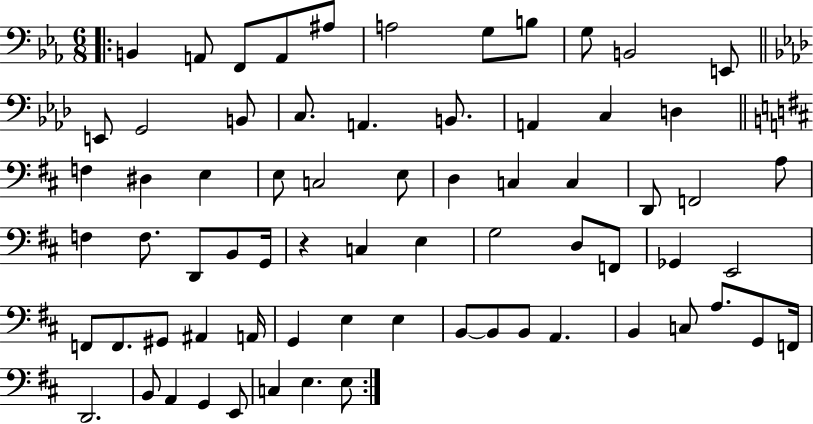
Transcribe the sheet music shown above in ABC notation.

X:1
T:
M:6/8
L:1/8
K:Eb clef=bass
|: =B,,2 =A,, F,, =A,, ^A, | =A,4 G, =B, | G, =B,,4 =E,, ||
K:Fm clef=bass
=E,, G,,4 =B,, | C,3/2 =A,,3 =B,,3/2 | =A,,2 C,2 =D,2 ||
K:D clef=bass
=F,2 ^D,2 E,2 | E, =C,4 E, | D,2 =C,2 =C,2 | D,, =F,,4 A, |
=F,2 =F,3/2 D,, B,, G,,/2 | z2 =C,2 E,2 | G,4 D, =F,, | _G,,2 E,,4 |
=F,, =F,,3/2 ^G,, ^A,,2 =A,,/2 | G,,2 E,2 E,2 | B,,- B,, B,, A,,3 | B,,2 =C, A,3/2 G,, =F,,/2 |
D,,6 | B,, A,,2 G,,2 E,, | =C,2 E,3 E, :|